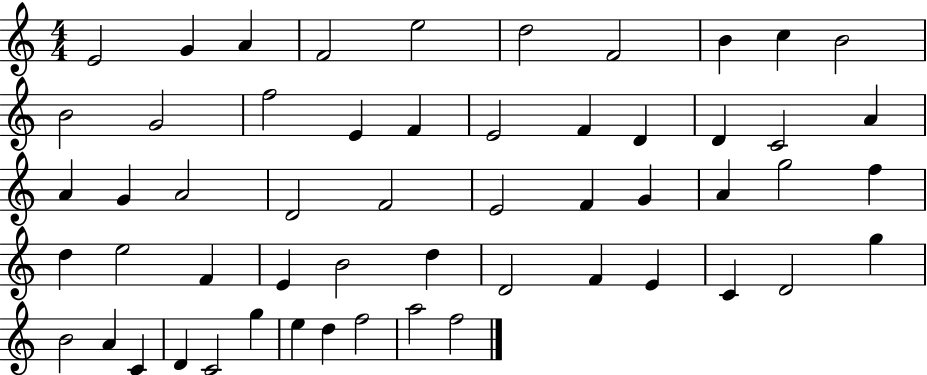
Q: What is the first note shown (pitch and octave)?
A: E4